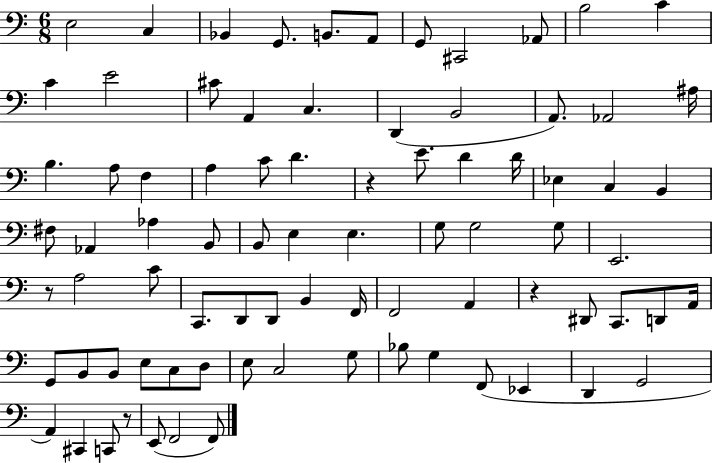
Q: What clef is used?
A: bass